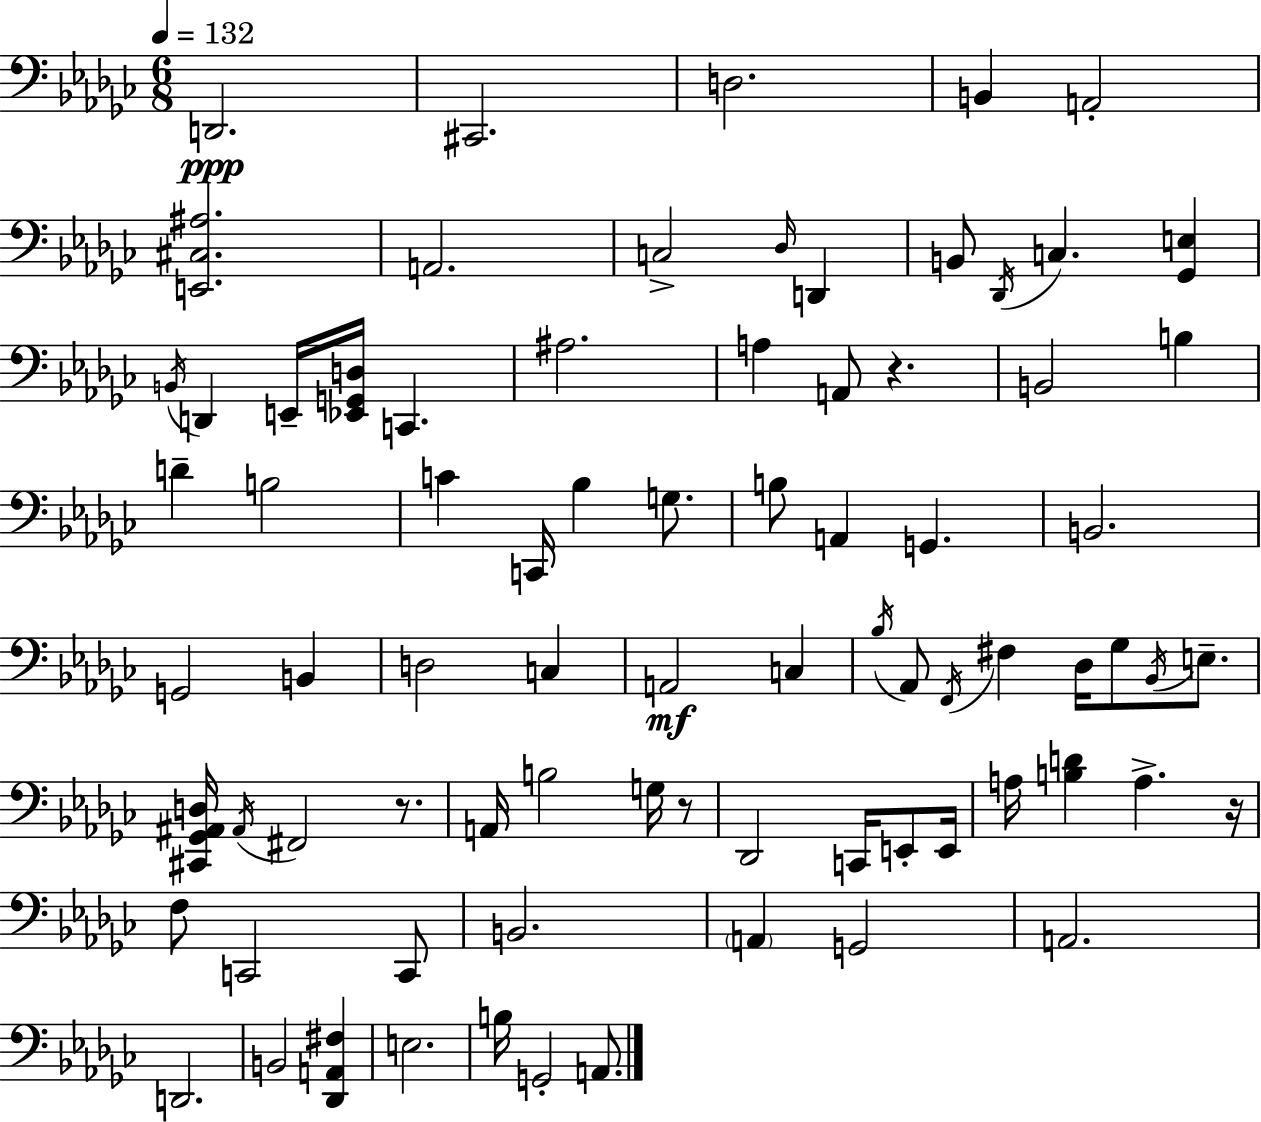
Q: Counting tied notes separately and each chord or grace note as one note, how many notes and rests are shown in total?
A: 79